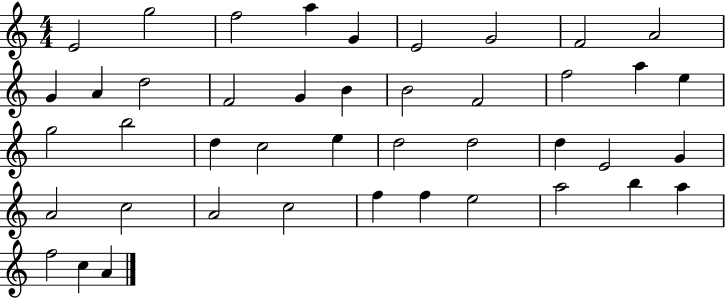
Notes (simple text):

E4/h G5/h F5/h A5/q G4/q E4/h G4/h F4/h A4/h G4/q A4/q D5/h F4/h G4/q B4/q B4/h F4/h F5/h A5/q E5/q G5/h B5/h D5/q C5/h E5/q D5/h D5/h D5/q E4/h G4/q A4/h C5/h A4/h C5/h F5/q F5/q E5/h A5/h B5/q A5/q F5/h C5/q A4/q